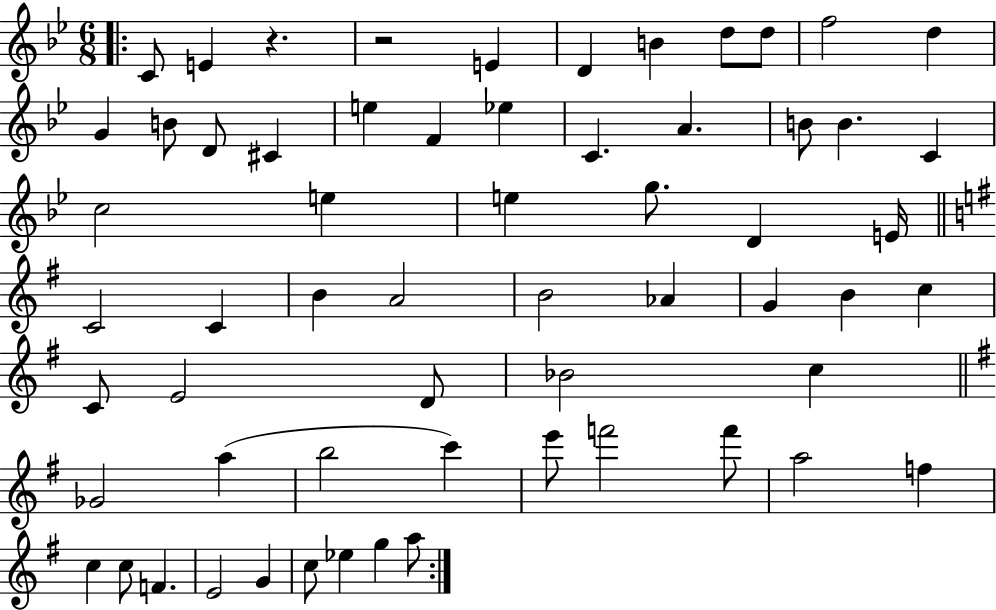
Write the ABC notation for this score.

X:1
T:
M:6/8
L:1/8
K:Bb
|: C =E2 z3 | z4 =E2 | D2 =B2 d d | f4 d2 |
G2 =B D ^C2 | =e2 F2 _e2 | C3 A3 | =B =B3 C2 |
c4 =e2 | =e2 g3/2 D2 =E/2 ||
K:G
C4 C2 | B2 A4 | B4 _A2 | G2 B2 c2 |
C E4 D | _B4 c2 ||
K:Em
_G4 (a2 | b4 c'2) | e' =f'4 =f' | a4 =f2 |
c2 c =F3 | E4 G2 | c _e2 g2 a :|